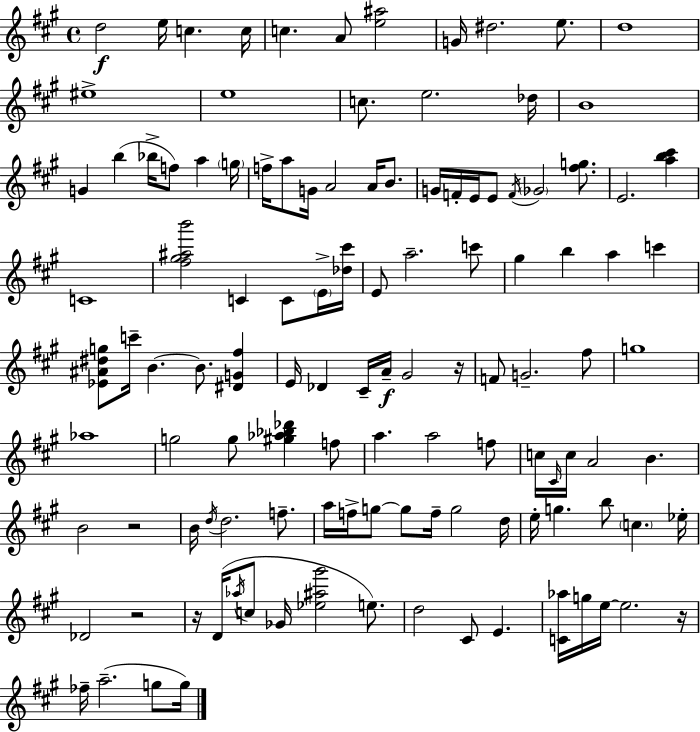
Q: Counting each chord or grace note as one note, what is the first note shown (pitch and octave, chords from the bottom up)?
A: D5